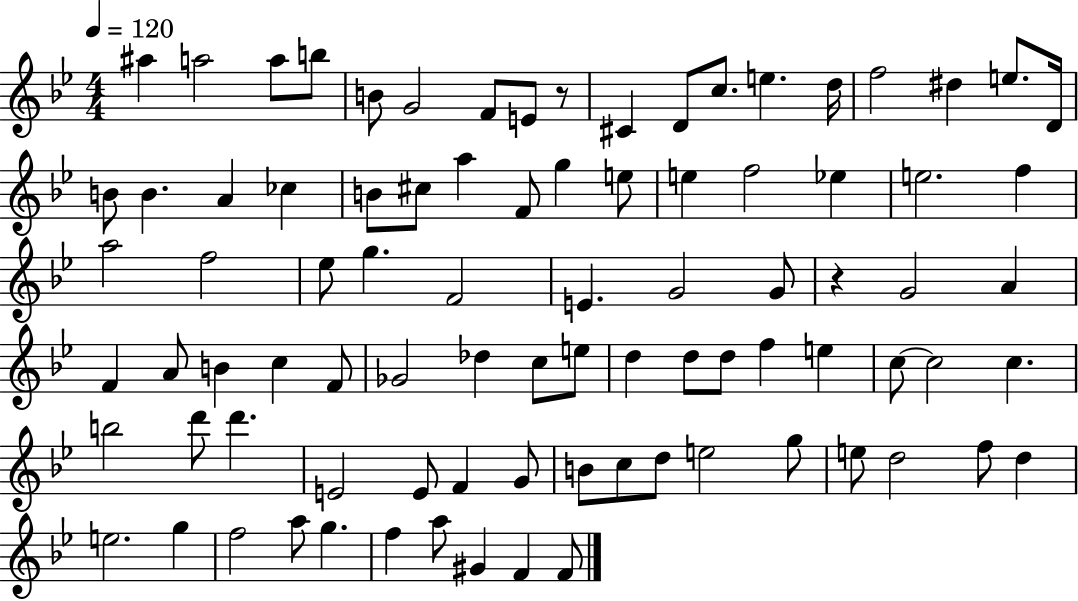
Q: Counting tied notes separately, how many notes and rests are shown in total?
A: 87